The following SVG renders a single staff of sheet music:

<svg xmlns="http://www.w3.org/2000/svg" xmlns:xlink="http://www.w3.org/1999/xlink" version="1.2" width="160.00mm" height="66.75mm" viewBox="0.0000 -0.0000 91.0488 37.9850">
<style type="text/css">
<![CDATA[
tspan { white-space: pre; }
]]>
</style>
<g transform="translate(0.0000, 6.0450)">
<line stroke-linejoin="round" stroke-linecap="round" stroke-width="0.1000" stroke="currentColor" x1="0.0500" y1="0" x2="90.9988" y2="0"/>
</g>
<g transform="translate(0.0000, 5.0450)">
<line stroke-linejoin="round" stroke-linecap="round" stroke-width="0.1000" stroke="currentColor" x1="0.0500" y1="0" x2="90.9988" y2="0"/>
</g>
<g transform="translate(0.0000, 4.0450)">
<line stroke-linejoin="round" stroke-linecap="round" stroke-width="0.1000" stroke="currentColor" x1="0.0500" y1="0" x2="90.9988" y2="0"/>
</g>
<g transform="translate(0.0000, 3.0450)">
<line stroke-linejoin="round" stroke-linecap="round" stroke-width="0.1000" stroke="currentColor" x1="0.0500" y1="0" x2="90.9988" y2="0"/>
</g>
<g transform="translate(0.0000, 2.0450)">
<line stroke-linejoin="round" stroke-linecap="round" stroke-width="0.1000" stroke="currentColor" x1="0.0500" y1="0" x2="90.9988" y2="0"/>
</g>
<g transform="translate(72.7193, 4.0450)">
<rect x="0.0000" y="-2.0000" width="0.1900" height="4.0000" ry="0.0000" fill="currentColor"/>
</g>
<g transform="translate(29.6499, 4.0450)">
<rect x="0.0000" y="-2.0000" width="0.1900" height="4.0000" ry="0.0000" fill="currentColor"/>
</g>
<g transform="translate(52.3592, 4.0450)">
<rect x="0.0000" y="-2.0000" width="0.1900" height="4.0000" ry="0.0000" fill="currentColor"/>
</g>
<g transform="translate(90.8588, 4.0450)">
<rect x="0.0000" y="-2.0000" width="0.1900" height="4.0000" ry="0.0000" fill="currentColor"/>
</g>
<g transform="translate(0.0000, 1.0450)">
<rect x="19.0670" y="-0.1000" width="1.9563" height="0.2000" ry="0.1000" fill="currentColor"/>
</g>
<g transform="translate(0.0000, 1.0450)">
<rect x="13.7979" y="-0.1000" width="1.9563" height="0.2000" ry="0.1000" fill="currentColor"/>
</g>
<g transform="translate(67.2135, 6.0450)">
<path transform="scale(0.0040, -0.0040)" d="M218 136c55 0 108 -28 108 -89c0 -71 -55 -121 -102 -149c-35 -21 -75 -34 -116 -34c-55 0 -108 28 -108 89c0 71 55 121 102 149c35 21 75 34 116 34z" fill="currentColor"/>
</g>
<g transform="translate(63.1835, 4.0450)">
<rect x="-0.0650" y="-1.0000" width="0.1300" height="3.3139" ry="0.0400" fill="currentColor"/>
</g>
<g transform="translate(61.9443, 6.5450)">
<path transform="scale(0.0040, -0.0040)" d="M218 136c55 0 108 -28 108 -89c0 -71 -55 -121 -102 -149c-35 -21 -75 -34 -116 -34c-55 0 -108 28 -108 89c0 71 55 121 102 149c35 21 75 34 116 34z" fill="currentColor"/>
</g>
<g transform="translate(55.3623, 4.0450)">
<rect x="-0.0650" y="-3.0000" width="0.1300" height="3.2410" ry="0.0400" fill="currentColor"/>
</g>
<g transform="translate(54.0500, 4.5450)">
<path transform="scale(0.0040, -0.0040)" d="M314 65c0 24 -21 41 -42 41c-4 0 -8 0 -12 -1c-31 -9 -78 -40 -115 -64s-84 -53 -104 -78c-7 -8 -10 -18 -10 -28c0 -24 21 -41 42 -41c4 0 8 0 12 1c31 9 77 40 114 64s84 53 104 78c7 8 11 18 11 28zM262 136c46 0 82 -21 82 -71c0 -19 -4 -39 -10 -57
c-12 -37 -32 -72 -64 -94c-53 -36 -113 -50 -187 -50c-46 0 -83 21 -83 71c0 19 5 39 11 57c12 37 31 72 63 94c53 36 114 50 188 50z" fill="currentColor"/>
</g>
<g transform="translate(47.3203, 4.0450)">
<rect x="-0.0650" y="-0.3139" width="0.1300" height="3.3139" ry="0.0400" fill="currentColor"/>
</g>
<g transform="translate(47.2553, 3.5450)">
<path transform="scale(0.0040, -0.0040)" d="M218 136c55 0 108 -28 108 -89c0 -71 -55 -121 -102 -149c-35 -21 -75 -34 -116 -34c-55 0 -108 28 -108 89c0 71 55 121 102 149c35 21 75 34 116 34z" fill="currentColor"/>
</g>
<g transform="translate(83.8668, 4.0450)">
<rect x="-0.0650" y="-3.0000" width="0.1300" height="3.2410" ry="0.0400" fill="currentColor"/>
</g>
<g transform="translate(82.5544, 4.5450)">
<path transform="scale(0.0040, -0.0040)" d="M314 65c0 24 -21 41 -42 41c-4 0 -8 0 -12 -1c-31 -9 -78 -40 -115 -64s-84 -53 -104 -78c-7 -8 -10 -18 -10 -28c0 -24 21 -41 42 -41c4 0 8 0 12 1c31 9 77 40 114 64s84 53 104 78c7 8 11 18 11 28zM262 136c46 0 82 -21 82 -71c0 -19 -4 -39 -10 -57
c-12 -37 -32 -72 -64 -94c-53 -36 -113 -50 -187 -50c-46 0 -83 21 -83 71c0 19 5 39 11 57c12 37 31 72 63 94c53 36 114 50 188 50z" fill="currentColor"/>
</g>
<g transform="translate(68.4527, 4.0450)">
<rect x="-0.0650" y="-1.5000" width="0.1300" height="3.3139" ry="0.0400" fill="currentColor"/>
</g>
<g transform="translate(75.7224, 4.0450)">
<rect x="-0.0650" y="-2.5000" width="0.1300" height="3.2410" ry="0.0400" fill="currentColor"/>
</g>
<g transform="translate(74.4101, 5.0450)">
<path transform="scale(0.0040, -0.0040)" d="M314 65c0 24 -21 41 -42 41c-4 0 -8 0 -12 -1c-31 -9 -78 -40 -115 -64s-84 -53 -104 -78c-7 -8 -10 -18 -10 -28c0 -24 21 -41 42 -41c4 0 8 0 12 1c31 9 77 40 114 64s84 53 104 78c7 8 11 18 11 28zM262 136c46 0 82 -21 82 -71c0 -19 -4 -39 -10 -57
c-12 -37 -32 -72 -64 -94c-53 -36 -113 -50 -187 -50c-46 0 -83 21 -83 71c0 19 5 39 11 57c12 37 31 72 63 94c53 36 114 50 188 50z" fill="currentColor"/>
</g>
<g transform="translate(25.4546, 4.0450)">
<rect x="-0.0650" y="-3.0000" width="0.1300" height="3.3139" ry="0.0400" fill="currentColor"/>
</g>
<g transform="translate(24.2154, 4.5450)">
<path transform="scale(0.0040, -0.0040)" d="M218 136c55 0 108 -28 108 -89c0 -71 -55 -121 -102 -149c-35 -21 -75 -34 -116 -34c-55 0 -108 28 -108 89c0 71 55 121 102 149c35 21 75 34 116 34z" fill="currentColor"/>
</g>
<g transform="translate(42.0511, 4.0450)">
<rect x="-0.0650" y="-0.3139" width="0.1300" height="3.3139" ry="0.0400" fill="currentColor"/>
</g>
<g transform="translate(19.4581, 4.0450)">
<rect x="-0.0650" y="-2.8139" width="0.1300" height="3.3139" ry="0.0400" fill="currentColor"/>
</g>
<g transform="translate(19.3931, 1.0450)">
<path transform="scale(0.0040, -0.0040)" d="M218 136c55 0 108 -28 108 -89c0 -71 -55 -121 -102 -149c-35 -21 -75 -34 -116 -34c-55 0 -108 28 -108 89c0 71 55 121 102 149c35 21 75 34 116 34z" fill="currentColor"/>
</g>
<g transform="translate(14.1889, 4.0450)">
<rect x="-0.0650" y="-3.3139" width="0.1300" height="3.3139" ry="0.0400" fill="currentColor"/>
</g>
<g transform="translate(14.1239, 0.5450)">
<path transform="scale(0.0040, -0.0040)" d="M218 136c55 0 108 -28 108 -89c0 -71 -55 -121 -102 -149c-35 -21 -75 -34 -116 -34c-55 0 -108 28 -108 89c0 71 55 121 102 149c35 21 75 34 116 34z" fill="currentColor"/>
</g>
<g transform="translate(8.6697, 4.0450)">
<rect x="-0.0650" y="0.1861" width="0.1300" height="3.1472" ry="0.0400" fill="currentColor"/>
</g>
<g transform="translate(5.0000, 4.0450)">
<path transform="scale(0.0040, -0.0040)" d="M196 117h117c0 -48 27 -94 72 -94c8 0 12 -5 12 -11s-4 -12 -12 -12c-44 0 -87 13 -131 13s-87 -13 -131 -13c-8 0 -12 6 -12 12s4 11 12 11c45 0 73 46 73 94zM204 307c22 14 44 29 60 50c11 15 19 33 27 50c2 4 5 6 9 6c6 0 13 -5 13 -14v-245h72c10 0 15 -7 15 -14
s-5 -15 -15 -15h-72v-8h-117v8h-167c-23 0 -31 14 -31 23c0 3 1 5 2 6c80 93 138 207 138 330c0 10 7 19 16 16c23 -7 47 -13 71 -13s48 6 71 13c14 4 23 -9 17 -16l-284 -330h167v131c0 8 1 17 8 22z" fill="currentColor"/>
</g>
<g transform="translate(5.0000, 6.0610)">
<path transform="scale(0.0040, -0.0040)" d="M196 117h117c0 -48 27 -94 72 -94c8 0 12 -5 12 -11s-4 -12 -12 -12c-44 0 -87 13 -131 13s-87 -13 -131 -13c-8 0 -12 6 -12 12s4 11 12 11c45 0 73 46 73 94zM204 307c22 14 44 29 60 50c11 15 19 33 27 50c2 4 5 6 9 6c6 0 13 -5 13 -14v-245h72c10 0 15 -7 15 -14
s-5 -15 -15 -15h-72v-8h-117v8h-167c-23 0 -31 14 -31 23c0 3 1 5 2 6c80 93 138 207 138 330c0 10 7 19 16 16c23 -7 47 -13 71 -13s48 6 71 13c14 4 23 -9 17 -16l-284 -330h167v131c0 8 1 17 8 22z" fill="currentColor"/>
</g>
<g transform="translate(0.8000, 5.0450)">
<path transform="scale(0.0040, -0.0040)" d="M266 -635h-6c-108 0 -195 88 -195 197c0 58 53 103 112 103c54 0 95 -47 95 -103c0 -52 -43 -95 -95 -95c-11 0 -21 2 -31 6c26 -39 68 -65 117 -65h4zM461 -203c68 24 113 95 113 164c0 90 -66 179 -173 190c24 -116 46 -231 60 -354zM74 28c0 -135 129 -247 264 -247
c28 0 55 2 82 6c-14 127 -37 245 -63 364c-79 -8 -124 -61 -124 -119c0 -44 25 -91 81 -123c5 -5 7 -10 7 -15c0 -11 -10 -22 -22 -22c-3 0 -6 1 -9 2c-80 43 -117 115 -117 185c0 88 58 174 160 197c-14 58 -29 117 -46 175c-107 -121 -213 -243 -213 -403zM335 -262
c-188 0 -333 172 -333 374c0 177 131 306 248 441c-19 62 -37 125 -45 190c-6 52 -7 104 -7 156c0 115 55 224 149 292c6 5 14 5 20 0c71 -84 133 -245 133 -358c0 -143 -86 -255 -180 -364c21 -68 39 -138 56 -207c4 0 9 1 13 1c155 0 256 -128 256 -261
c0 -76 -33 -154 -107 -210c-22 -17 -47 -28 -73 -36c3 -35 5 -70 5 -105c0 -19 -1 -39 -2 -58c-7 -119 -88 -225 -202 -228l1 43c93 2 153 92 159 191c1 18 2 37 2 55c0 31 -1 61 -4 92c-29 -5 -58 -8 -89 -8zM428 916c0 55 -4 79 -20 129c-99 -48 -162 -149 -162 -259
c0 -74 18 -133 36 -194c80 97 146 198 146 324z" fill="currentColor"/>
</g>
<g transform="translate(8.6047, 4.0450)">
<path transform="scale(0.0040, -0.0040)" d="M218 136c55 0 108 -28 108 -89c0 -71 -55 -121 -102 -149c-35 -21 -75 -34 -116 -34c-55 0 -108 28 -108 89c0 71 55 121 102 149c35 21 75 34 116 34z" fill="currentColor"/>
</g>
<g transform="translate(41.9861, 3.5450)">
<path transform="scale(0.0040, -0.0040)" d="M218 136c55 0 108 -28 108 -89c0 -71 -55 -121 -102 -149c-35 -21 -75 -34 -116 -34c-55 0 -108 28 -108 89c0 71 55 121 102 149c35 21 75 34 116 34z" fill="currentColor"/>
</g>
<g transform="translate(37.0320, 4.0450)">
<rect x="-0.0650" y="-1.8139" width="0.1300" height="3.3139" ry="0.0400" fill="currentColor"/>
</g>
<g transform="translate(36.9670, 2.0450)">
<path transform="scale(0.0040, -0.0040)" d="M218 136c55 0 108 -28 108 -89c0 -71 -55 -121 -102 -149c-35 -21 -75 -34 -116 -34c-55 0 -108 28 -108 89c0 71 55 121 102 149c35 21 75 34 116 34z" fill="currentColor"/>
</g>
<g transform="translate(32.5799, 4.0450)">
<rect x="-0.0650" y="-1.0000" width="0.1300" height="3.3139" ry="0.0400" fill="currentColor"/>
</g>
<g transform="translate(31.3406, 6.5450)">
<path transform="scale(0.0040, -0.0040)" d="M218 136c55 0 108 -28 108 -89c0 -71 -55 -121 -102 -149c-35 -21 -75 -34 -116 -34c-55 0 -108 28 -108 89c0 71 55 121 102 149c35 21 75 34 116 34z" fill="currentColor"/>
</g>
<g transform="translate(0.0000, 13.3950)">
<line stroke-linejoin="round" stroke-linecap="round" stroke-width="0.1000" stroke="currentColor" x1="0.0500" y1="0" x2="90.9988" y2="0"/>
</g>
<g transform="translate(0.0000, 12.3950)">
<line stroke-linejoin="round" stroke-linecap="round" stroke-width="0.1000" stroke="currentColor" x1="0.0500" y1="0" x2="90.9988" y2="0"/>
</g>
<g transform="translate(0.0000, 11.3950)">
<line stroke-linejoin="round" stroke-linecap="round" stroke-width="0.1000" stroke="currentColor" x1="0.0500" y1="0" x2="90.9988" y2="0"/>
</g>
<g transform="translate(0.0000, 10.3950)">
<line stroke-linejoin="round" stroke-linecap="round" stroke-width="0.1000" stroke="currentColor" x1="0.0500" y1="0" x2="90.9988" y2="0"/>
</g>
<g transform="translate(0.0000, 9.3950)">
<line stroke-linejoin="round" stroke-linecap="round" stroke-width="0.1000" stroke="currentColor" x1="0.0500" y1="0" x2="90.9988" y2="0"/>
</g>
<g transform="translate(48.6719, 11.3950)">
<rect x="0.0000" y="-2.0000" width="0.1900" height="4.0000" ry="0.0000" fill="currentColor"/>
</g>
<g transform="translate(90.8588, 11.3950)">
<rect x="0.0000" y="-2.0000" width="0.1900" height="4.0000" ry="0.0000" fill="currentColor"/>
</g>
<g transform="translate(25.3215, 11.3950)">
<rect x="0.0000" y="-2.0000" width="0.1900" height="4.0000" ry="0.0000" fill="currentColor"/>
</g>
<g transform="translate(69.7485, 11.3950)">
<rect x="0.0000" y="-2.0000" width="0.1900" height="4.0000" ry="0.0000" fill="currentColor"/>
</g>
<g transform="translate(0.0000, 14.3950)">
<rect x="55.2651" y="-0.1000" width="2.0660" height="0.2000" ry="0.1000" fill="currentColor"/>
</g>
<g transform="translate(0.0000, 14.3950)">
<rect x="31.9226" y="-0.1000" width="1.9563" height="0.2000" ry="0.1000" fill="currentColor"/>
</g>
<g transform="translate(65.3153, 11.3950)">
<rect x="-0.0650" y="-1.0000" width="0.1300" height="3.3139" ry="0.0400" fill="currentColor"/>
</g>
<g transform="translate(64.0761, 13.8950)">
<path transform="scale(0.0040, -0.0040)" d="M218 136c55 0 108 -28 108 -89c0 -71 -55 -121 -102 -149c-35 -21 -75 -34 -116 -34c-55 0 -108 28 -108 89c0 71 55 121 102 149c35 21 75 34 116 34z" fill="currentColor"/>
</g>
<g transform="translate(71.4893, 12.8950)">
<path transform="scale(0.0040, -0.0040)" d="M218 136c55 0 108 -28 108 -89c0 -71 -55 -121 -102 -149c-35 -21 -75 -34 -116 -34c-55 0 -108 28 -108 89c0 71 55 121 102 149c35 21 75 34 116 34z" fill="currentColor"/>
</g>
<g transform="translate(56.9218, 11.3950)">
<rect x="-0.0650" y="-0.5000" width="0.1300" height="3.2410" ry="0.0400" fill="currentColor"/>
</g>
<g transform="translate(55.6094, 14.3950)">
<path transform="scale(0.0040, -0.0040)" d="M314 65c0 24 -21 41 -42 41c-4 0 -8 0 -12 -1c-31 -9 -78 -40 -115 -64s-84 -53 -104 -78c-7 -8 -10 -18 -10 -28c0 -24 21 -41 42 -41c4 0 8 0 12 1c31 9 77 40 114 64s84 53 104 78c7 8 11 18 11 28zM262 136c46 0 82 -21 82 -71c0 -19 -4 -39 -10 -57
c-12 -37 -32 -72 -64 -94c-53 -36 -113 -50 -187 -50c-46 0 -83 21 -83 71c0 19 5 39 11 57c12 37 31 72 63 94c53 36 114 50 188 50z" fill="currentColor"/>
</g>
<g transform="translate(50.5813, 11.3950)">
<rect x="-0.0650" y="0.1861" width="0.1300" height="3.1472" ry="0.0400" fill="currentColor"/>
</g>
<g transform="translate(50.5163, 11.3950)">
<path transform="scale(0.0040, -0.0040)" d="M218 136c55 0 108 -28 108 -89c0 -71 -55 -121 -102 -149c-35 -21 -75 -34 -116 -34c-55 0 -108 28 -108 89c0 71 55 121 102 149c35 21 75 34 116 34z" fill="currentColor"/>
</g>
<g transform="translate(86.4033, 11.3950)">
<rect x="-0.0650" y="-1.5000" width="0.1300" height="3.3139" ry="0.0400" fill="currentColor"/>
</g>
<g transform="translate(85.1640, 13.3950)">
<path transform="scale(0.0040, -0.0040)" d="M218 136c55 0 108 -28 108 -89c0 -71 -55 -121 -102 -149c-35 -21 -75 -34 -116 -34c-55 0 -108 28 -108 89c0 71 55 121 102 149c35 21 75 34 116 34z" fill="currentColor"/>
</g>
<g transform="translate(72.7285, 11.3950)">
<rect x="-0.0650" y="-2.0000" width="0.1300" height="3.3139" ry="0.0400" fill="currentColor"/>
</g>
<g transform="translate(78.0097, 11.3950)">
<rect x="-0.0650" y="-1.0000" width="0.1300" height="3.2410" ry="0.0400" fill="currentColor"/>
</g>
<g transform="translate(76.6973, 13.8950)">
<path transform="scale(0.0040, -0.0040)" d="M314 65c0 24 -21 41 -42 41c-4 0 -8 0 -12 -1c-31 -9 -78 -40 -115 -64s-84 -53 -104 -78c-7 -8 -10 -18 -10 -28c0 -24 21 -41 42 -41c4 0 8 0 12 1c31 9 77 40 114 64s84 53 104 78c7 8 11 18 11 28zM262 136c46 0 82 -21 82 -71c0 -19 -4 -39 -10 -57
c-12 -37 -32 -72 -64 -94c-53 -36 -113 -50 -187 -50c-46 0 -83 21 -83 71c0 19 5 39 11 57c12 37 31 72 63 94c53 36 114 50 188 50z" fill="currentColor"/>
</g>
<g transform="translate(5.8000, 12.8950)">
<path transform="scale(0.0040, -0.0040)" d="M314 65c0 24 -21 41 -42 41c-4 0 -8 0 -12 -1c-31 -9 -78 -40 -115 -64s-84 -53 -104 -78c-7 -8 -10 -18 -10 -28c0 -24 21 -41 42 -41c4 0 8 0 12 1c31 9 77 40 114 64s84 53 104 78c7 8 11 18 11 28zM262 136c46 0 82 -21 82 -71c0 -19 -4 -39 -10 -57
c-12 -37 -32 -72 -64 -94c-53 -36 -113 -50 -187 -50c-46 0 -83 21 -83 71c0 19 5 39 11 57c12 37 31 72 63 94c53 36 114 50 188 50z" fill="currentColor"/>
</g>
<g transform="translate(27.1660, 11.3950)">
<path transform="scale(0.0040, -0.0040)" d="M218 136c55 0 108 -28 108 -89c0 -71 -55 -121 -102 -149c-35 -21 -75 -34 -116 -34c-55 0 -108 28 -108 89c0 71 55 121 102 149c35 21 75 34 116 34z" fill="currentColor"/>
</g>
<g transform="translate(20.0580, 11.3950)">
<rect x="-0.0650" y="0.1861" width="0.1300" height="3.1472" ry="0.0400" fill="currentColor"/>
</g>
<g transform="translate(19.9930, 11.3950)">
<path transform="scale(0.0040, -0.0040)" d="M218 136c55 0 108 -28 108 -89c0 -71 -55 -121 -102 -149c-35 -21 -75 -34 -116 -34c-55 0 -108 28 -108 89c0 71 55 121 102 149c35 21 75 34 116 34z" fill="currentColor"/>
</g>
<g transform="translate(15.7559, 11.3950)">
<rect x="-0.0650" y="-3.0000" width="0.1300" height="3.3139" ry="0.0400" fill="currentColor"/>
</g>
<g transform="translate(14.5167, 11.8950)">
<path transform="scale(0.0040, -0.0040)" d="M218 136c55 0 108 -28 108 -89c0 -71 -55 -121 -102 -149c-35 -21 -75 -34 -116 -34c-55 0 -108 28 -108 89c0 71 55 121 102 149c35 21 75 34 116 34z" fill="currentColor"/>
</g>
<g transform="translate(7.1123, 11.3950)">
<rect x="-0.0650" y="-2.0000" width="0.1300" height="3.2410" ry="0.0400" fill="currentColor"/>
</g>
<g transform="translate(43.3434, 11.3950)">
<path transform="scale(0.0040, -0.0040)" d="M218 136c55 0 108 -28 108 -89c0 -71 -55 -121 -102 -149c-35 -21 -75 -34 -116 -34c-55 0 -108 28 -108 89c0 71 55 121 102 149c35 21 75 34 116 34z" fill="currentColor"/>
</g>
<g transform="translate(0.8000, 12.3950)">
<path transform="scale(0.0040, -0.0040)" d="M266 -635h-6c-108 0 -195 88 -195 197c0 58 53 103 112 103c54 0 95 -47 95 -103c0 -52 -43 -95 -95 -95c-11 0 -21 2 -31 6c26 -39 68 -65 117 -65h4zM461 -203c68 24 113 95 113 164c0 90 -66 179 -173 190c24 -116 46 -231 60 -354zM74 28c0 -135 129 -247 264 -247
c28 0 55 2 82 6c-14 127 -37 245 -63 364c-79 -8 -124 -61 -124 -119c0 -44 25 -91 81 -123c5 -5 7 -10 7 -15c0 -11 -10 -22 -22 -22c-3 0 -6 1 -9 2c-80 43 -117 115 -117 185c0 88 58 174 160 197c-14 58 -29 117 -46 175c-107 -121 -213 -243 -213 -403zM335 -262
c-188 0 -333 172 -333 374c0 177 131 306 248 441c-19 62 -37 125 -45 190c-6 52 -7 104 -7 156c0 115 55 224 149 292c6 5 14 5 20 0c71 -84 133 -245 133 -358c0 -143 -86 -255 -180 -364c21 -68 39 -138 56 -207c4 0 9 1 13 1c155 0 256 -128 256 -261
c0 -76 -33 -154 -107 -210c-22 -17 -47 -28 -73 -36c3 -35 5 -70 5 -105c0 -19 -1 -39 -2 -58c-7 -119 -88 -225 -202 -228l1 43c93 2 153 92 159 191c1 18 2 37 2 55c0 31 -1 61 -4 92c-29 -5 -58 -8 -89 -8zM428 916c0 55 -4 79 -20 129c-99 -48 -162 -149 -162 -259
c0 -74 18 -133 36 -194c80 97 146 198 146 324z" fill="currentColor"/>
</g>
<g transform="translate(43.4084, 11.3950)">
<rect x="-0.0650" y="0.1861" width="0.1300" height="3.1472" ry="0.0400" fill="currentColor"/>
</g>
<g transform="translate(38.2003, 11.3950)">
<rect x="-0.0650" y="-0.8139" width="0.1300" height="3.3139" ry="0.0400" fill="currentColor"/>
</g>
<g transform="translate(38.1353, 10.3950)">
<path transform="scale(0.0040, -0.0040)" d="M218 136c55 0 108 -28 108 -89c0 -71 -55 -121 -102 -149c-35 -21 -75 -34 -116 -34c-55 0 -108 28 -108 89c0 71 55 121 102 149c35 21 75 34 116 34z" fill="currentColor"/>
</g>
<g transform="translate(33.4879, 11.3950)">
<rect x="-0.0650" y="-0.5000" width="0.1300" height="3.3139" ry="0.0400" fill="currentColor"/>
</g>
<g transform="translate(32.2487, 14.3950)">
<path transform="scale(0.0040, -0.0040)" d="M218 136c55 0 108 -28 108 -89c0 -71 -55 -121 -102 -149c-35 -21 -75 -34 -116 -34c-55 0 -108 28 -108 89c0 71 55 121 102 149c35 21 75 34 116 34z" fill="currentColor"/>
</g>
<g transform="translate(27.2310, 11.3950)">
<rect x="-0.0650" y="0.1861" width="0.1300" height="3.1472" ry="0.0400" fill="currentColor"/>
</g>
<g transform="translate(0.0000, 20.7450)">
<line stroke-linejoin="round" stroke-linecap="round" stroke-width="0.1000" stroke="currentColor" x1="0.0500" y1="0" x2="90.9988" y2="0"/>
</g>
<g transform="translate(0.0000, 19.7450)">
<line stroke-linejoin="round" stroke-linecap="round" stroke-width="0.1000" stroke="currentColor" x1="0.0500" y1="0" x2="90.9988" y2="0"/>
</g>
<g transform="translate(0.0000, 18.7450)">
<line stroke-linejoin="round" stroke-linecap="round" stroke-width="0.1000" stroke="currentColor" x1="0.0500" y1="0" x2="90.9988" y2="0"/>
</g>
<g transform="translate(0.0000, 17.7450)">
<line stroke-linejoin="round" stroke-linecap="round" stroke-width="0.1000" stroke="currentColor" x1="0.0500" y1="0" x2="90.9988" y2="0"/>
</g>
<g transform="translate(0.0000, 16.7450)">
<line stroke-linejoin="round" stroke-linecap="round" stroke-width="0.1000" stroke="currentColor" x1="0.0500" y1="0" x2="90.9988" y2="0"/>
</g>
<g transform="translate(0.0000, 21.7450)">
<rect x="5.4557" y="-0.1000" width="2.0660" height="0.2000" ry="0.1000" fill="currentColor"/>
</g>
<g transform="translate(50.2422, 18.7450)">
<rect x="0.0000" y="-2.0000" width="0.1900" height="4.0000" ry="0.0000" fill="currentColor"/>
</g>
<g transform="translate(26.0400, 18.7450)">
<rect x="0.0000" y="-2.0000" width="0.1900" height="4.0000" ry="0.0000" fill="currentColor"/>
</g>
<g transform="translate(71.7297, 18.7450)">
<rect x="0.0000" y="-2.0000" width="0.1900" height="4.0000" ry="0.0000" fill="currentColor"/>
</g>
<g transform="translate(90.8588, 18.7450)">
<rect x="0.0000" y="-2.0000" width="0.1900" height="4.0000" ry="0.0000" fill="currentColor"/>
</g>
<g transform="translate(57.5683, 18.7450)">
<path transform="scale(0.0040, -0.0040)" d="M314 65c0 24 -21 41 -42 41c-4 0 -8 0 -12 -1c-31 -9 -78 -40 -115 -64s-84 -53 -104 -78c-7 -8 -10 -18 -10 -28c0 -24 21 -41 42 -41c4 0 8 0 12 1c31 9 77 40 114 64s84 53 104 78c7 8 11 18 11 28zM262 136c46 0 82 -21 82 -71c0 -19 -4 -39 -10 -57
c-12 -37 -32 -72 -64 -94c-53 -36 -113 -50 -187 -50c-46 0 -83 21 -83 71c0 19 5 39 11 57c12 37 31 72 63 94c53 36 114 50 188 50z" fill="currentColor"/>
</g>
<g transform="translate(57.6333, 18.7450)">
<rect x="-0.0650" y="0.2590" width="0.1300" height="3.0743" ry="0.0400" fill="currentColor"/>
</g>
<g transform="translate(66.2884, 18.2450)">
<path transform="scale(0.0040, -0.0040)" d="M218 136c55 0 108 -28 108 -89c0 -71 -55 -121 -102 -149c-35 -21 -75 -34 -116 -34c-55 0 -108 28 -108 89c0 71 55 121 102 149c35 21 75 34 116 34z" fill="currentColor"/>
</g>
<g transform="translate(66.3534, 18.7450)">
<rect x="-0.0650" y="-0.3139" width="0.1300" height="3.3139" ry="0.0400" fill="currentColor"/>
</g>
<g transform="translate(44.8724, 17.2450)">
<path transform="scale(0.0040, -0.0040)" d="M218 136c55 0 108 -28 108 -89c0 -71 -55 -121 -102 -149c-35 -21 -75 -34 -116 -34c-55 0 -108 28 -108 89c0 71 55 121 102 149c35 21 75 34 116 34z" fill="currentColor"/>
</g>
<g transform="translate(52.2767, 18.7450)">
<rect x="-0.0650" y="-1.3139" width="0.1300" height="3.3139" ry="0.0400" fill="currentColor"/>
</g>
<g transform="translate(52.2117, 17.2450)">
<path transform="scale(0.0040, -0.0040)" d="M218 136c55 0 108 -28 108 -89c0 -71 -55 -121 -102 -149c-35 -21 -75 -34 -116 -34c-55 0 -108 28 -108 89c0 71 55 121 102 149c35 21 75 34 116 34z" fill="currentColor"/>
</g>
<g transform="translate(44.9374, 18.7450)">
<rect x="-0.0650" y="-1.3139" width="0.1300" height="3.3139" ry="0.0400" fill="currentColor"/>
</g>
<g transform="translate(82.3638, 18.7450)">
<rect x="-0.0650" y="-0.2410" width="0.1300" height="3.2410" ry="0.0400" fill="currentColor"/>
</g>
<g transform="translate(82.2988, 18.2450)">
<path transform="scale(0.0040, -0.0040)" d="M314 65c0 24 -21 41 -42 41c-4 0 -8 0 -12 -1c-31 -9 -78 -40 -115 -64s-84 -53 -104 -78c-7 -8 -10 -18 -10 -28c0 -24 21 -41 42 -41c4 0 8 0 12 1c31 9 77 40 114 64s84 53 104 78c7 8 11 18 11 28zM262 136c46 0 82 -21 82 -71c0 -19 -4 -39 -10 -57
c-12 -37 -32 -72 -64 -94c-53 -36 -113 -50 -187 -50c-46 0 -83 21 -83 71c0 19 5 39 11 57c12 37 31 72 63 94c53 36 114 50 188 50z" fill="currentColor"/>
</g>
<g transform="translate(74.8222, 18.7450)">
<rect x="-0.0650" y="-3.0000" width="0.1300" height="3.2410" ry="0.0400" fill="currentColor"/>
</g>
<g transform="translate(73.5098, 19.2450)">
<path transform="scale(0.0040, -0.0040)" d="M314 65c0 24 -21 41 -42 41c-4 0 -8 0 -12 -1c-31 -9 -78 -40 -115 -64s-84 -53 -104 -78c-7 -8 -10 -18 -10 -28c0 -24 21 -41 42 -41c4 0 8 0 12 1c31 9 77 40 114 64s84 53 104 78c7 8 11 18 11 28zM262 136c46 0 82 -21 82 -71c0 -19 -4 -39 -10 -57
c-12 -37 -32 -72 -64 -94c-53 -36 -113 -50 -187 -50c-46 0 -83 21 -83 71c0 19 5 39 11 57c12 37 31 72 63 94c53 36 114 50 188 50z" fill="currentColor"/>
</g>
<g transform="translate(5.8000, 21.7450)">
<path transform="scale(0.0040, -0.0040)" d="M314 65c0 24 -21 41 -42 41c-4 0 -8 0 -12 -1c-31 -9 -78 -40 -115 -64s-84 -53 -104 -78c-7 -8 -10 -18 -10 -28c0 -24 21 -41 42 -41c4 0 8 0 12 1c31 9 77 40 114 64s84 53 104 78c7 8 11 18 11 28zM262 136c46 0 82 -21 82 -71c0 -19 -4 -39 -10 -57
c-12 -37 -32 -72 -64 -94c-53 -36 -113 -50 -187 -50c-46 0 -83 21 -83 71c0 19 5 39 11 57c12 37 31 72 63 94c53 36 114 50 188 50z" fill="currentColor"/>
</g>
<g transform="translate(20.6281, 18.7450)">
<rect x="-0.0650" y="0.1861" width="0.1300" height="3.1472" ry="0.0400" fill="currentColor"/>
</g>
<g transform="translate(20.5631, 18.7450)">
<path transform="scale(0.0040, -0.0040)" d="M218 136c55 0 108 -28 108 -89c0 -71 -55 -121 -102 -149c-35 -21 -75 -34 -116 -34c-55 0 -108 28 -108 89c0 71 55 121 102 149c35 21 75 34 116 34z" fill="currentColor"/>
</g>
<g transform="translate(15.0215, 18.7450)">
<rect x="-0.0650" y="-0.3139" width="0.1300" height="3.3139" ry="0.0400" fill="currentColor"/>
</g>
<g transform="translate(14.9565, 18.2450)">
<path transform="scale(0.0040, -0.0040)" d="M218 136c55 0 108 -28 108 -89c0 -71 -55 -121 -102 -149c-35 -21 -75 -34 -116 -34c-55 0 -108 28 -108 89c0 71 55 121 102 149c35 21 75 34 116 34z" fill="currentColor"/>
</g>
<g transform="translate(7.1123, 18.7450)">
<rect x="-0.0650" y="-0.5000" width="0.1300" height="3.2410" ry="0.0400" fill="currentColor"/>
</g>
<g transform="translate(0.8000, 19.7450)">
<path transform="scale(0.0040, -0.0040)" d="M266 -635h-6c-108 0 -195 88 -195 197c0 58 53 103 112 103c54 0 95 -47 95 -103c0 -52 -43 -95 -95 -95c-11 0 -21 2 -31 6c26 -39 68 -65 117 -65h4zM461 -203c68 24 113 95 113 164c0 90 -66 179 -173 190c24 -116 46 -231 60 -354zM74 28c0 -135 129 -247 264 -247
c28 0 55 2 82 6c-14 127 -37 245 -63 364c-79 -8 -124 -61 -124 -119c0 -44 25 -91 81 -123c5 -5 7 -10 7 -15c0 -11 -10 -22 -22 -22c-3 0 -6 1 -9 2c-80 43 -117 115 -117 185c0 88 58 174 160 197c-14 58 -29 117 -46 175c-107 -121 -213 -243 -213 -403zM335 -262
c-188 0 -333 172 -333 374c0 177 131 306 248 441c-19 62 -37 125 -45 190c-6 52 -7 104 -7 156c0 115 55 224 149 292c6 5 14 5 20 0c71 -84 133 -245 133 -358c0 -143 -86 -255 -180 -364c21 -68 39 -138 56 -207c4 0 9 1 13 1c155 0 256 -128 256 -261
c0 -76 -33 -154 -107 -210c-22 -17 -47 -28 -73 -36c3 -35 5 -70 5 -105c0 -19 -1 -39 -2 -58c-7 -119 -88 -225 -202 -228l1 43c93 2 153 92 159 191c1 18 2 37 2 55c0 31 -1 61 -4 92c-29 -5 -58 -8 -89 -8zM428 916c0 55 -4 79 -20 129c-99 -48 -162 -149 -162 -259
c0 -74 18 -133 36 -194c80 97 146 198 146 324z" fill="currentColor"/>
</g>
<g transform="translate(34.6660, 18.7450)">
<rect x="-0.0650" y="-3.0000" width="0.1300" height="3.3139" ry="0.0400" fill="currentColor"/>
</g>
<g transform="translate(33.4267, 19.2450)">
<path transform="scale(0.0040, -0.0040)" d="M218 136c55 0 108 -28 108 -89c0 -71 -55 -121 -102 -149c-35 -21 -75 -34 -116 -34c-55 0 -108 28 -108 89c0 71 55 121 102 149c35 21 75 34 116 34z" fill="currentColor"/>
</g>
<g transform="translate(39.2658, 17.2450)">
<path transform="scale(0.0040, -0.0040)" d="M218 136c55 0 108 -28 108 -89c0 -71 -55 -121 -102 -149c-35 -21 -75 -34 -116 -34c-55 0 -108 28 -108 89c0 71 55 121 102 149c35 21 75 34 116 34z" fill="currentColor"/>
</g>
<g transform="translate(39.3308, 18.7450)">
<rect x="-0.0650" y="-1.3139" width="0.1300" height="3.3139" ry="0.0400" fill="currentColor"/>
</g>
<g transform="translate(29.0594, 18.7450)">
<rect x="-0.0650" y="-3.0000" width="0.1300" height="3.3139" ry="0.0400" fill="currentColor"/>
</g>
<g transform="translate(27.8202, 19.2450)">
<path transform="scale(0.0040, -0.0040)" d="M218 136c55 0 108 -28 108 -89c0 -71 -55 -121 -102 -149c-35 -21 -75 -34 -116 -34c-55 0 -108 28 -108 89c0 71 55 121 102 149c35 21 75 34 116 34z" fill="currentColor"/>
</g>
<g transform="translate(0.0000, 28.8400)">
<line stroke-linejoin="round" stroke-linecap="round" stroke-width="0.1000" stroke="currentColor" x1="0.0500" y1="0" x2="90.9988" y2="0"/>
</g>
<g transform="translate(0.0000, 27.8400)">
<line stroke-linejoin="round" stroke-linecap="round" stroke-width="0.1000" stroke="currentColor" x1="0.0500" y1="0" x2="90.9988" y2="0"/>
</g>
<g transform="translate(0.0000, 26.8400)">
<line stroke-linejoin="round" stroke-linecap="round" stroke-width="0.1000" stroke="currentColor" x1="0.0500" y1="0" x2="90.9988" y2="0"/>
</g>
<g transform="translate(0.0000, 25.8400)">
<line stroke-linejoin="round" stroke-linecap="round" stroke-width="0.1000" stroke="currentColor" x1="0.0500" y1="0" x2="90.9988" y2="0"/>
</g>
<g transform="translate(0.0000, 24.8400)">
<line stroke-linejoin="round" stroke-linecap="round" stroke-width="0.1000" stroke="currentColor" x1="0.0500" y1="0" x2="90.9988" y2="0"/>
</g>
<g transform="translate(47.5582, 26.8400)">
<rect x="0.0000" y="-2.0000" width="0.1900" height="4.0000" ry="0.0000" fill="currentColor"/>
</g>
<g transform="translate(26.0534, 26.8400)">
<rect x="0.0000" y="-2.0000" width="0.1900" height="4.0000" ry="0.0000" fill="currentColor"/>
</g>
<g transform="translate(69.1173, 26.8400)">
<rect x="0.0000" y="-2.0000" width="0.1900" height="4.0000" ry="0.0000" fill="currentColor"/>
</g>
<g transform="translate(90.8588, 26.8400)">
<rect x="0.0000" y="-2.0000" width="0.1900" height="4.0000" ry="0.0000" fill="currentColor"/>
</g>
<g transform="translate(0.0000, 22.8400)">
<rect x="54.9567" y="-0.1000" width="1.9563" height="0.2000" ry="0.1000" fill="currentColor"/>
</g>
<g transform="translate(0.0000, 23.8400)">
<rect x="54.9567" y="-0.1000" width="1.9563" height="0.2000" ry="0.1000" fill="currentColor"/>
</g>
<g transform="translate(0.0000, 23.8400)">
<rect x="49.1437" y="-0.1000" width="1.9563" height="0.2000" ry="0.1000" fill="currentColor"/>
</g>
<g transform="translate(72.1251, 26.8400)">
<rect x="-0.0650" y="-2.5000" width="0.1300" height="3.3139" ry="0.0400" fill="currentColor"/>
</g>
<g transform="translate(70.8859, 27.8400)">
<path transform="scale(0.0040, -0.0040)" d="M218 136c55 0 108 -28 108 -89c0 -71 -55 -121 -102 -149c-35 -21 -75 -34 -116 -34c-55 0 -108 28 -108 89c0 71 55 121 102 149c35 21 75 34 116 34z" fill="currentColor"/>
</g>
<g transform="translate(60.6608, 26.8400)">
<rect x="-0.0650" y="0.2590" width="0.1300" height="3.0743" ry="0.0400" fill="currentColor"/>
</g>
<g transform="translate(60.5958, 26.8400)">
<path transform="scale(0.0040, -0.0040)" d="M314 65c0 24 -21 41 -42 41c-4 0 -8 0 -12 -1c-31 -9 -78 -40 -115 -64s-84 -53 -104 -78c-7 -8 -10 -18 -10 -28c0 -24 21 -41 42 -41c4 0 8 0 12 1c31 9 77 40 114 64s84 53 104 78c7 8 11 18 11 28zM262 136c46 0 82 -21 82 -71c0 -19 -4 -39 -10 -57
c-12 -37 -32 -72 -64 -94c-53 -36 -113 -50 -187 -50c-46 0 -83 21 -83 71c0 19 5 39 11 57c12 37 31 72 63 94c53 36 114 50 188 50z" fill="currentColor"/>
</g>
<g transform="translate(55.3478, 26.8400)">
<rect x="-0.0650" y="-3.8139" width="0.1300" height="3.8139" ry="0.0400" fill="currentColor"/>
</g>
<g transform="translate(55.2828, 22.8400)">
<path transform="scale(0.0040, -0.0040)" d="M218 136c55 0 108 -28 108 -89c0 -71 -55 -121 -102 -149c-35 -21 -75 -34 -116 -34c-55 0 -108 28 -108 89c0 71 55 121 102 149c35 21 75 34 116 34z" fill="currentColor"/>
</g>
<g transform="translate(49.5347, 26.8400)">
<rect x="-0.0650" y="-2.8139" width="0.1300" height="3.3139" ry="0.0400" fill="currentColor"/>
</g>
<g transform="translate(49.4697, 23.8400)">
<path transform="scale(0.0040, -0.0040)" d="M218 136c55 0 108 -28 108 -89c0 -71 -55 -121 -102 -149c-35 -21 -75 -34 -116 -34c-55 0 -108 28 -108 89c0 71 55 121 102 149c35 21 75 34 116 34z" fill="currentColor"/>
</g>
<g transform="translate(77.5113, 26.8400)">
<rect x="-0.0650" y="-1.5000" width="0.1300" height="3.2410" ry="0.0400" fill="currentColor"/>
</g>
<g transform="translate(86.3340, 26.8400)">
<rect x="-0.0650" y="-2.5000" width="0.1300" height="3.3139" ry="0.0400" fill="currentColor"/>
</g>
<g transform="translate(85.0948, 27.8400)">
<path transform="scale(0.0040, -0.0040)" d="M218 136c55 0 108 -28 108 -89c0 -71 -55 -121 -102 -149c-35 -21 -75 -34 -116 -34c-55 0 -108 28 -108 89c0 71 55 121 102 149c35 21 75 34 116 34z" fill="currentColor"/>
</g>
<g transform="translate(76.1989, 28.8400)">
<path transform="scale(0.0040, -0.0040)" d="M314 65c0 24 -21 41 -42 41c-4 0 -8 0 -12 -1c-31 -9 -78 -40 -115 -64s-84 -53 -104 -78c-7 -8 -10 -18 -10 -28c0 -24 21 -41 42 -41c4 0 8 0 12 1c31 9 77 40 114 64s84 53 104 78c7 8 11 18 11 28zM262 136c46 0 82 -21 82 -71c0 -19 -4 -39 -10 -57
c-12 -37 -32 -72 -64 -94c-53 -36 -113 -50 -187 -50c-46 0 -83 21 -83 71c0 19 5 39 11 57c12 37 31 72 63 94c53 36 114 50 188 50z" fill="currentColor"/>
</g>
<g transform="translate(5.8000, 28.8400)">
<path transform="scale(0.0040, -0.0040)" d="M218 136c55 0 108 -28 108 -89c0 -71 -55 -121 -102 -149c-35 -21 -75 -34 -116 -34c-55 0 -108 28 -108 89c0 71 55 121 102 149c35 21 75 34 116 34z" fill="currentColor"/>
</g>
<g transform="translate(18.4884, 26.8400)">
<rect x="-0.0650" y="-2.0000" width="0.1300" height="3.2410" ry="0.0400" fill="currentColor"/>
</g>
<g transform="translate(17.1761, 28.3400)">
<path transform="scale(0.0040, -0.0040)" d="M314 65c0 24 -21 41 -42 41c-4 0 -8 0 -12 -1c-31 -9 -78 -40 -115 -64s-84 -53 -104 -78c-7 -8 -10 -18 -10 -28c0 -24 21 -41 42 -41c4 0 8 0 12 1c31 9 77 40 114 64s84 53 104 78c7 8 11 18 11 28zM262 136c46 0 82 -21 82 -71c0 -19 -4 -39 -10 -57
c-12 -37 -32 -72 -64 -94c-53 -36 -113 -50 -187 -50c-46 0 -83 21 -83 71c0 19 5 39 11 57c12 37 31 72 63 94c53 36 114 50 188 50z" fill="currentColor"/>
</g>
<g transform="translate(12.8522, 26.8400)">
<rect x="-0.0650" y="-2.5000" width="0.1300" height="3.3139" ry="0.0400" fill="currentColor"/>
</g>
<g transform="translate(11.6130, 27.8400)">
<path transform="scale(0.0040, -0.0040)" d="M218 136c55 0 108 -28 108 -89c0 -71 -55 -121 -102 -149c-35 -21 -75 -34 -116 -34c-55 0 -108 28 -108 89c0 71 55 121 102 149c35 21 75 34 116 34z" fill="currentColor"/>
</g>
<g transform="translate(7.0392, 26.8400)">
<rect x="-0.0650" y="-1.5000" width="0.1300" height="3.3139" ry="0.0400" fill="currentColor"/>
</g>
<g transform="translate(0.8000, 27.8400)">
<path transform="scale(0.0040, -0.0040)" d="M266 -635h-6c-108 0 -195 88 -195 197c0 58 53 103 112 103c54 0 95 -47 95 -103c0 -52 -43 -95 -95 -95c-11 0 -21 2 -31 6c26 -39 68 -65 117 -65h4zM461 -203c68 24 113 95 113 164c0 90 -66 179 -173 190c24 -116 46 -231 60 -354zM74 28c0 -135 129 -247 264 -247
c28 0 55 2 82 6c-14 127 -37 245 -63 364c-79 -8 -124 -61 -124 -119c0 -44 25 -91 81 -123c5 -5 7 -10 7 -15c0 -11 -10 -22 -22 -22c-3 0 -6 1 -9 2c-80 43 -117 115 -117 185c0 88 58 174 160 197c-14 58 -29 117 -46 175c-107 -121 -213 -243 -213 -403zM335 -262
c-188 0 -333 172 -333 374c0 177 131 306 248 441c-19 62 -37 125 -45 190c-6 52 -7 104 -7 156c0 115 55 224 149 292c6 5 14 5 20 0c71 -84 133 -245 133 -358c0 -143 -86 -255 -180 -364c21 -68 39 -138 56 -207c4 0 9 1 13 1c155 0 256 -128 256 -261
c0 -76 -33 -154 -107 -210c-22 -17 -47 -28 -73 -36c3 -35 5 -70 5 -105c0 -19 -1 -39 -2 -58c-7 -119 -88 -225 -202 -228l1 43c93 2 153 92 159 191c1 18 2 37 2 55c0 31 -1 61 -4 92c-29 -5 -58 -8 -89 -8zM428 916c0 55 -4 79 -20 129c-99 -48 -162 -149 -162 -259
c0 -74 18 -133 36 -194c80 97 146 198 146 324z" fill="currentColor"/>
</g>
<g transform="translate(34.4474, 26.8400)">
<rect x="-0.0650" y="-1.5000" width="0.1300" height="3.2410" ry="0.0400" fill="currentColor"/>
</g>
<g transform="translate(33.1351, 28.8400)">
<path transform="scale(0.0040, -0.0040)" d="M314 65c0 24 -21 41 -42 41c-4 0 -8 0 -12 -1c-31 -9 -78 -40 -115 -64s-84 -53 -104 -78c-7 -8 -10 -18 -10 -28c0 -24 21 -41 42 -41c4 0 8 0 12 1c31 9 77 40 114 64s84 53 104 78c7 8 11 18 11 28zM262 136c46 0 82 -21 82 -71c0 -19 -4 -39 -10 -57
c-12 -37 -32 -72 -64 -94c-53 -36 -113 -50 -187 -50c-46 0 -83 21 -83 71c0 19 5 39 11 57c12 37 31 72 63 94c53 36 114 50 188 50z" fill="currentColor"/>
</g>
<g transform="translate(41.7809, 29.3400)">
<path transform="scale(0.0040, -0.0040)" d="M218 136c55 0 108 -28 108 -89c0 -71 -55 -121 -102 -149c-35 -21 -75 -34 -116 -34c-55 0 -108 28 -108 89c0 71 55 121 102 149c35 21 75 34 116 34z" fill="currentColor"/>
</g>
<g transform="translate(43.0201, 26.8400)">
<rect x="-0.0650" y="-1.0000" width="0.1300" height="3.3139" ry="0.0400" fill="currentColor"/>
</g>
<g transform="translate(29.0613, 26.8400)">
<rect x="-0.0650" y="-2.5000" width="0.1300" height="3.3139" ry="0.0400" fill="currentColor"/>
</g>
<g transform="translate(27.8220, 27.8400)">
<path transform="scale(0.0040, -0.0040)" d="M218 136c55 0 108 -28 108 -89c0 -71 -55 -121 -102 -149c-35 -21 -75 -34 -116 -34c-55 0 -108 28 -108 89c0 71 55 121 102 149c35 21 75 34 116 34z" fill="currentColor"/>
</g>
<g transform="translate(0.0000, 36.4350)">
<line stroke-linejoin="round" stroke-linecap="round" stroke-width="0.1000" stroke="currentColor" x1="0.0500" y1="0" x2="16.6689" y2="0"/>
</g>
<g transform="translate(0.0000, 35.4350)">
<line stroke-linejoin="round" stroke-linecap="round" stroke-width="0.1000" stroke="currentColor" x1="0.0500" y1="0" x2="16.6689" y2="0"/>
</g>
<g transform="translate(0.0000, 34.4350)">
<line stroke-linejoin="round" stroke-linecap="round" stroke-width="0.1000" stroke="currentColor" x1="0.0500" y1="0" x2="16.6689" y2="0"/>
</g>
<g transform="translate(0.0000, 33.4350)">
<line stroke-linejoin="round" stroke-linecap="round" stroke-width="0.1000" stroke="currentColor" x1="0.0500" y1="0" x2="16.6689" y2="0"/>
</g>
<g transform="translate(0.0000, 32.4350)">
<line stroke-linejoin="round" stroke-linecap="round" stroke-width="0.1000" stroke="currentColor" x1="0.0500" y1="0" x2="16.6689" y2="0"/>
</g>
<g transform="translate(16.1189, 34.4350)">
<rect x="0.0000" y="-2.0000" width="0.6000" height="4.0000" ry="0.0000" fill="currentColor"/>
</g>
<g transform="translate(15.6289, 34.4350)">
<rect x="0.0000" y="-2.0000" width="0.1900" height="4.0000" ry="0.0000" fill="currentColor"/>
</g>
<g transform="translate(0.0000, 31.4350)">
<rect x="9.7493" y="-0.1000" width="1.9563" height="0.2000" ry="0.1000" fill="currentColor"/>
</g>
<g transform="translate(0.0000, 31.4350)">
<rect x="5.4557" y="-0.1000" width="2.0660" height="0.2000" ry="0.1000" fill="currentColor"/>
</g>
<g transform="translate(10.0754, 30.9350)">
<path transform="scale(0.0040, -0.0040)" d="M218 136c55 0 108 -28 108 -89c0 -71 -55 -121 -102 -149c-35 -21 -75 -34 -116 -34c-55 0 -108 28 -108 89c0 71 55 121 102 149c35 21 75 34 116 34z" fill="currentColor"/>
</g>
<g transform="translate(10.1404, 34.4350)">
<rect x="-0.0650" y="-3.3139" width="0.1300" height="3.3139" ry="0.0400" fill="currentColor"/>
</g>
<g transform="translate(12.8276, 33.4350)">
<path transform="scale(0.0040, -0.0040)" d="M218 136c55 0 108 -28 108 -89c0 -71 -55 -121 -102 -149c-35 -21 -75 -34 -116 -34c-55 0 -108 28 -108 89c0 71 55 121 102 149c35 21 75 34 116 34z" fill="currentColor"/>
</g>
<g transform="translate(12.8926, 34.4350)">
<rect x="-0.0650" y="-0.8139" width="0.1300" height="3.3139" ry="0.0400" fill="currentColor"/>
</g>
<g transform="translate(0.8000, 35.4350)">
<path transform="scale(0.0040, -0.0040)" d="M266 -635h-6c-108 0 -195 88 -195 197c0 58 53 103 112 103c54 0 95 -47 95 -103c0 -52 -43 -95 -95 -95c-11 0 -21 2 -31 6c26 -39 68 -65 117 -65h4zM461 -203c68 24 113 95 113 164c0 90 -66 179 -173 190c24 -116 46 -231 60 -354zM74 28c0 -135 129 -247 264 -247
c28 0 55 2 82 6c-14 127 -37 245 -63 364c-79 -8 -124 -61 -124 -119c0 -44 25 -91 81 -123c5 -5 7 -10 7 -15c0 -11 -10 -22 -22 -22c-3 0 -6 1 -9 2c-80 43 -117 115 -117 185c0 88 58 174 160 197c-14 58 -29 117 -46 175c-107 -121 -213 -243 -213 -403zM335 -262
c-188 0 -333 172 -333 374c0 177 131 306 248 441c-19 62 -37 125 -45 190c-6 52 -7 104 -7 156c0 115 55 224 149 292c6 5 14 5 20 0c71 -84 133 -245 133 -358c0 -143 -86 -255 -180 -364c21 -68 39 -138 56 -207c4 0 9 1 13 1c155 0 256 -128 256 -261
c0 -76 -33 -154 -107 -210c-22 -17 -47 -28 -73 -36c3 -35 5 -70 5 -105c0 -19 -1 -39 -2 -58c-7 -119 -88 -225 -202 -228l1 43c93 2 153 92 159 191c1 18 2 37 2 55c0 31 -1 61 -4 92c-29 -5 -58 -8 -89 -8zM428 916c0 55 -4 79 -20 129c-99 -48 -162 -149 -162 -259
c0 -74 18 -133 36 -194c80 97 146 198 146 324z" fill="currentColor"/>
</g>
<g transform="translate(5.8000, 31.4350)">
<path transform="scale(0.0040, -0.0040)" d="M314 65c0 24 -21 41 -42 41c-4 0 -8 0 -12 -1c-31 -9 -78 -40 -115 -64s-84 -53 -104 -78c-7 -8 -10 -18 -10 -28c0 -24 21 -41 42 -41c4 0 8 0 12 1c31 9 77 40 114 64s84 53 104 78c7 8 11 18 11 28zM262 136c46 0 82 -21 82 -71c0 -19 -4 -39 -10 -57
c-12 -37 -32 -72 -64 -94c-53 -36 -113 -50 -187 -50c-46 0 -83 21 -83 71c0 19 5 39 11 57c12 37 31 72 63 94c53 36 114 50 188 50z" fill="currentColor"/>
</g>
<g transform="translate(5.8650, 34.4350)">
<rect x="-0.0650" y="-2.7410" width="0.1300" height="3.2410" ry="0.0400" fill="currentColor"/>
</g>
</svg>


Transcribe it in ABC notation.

X:1
T:
M:4/4
L:1/8
K:C
B2 b2 a2 A2 | D2 f2 c2 c2 | A4 D2 E2 | G4 A4 |
F4 A2 B2 | B2 C2 d2 B2 | B2 C4 D2 | F2 D4 E2 |
C4 c2 B2 | A2 A2 e2 e2 | e2 B4 c2 | A4 c4 |
E2 G2 F4 | G2 E4 D2 | a2 c'2 B4 | G2 E4 G2 |
a4 b2 d2 |]